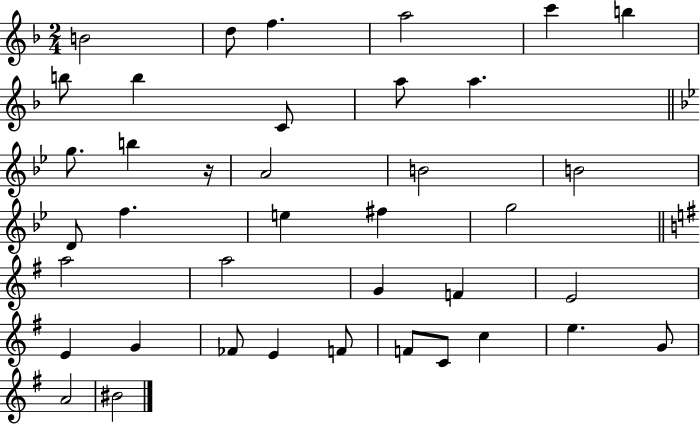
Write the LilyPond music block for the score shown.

{
  \clef treble
  \numericTimeSignature
  \time 2/4
  \key f \major
  b'2 | d''8 f''4. | a''2 | c'''4 b''4 | \break b''8 b''4 c'8 | a''8 a''4. | \bar "||" \break \key bes \major g''8. b''4 r16 | a'2 | b'2 | b'2 | \break d'8 f''4. | e''4 fis''4 | g''2 | \bar "||" \break \key e \minor a''2 | a''2 | g'4 f'4 | e'2 | \break e'4 g'4 | fes'8 e'4 f'8 | f'8 c'8 c''4 | e''4. g'8 | \break a'2 | bis'2 | \bar "|."
}